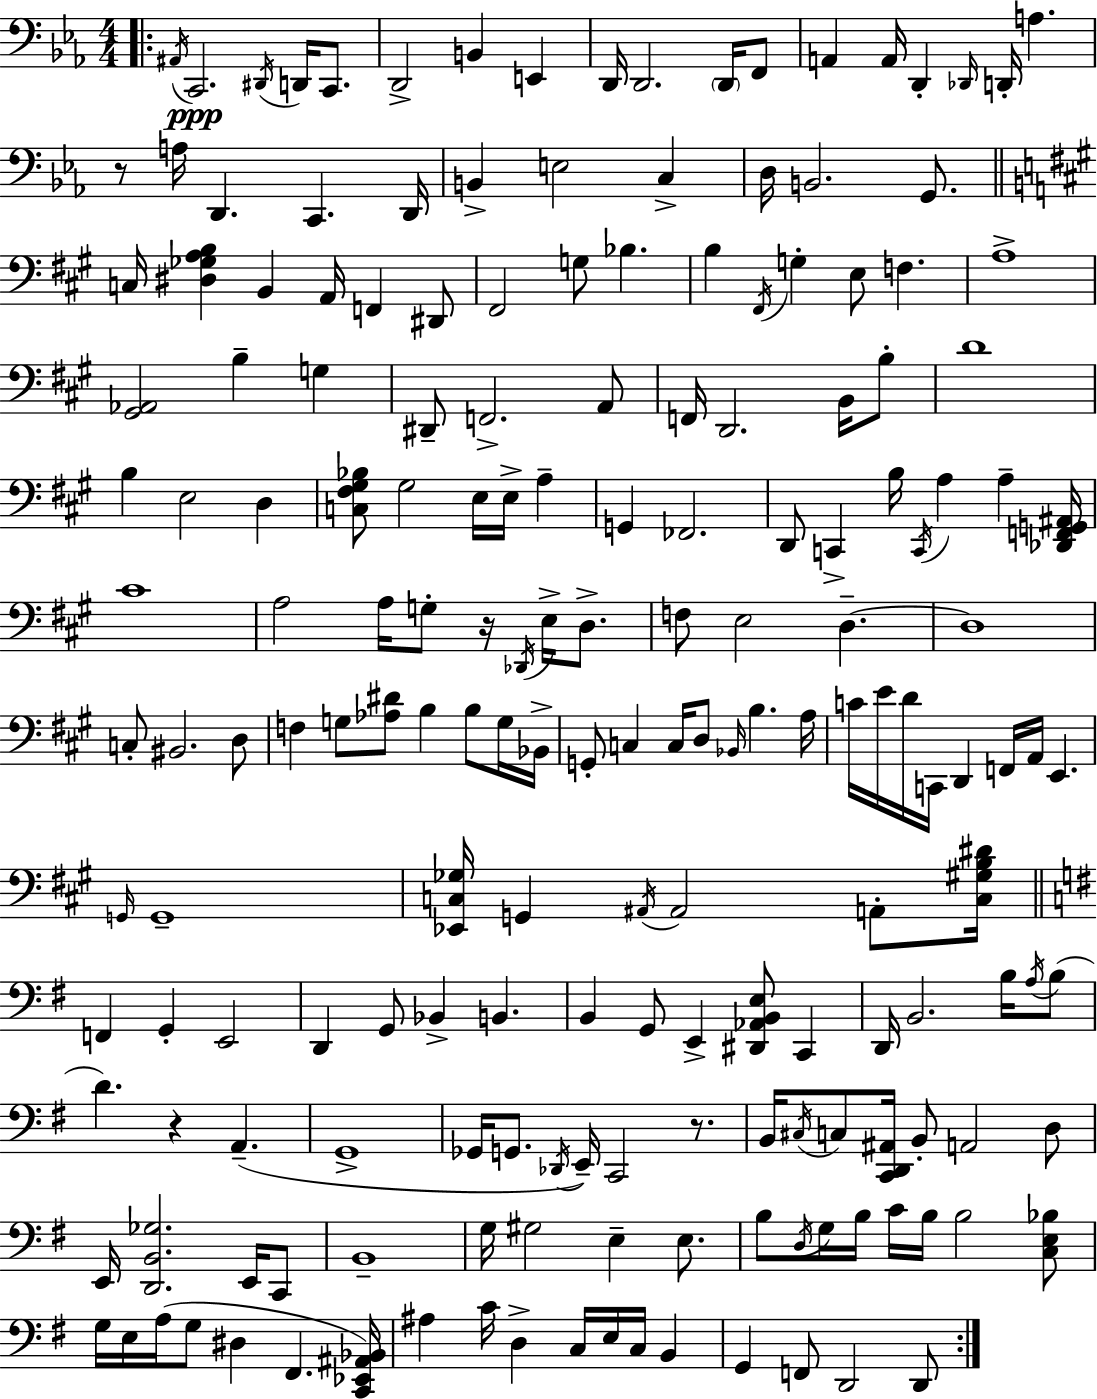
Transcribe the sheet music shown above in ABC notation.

X:1
T:
M:4/4
L:1/8
K:Cm clef=bass
|: {/^A,,/2} !ppp!C,,6 {/^D,,/2} =D,,/2 C,,3/2 | !accent!D,,4 =B,,2 =E,,2 | D,,/2 D,,6 D,,/2 F,, | =A,,2 =A,,/2 .D,,2 {_D,,/2} .=D,,/2 =A,3 |
z =A,/2 D,,3 C,,3 D,,/2 | !accent!=B,,2 =E,4 !accent!C,2 | D,/2 =B,,6 G,,3/2 ||
K:A clef=bass
=C,/2 [^D,_G,A,B,]2 B,,2 A,,/2 =F,,2 ^D,, | F,,4 =G, _B,3 | B,2 {/F,,/2} .=G,2 E, =F,3 | !accent!A,8 |
[G,,_A,,]4 !tenuto!B,2 =G,2 | !tenuto!^D,, !accent!=F,,6 A,, | =F,,/2 D,,6 B,,/2 .B, | D8 |
B,2 E,4 D,2 | [=C,F,G,_B,] G,4 E,/2 !accent!E,/2 !tenuto!A,2 | =G,,2 _F,,6 | D,, !accent!=C,,2 B,/2 {/=C,,/2} A,2 !tenuto!A,2 [_D,,=F,,=G,,^A,,]/2 |
C8 | A,4 A,/2 .=G, z/2 {/_D,,/2} !accent!E,/2 !accent!=D,3/2 | =F, E,4 !tenuto!D,3- | D,8 |
.=C, ^B,,6 D, | =F,2 =G, [_A,^D] B,2 B, =G,/2 !accent!_B,,/2 | .=G,, =C,2 =C,/2 D, {_B,,/2} =B,3 A,/2 | =C/2 E/2 D/2 =C,,/2 D,,2 =F,,/2 A,,/2 E,,3 |
{=G,,/2} !tenuto!=G,,8 | [_E,,=C,_G,]/2 =G,,2 {/^A,,/2} ^A,,4 .=A,, [=C,^G,B,^D]/2 ||
K:Em clef=bass
=F,,2 .G,,2 E,,4 | D,,2 G,, !accent!_B,,2 =B,,3 | B,,2 G,, !accent!E,,2 [^D,,_A,,B,,E,] C,,2 | D,,/2 B,,6 B,/2 {/A,/2} (B, |
D3) z2 (!tenuto!A,,3 | !accent!G,,8 | _G,,/2 =G,,3/2 {/_D,,/2} !tenuto!E,,/2) C,,4 z3/2 | B,,/2 {/^C,/2} =C, [=C,,D,,^A,,]/2 .B,, =A,,4 D, |
E,,/2 [D,,B,,_G,]6 E,,/2 C,, | !tenuto!B,,8 | G,/2 ^G,4 !tenuto!E,2 E,3/2 | B, {/D,/2} G,/2 B,/2 C/2 B,/2 B,4 [C,E,_B,] |
G,/2 E,/2 (A,/2 G, ^D,2 F,,3 [C,,_E,,^A,,_B,,]/2) | ^A,2 C/2 !accent!D,2 C,/2 E,/2 C,/2 B,,2 | G,,2 =F,, D,,4 D,, :|